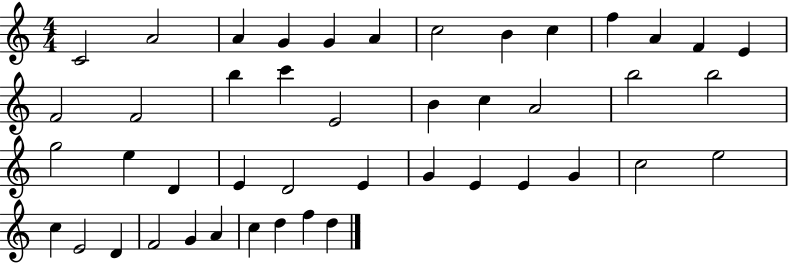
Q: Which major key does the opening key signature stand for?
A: C major